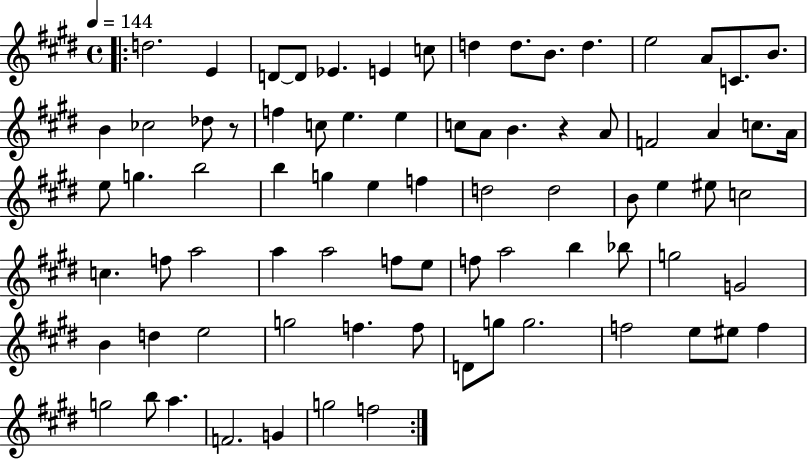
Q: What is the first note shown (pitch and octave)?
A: D5